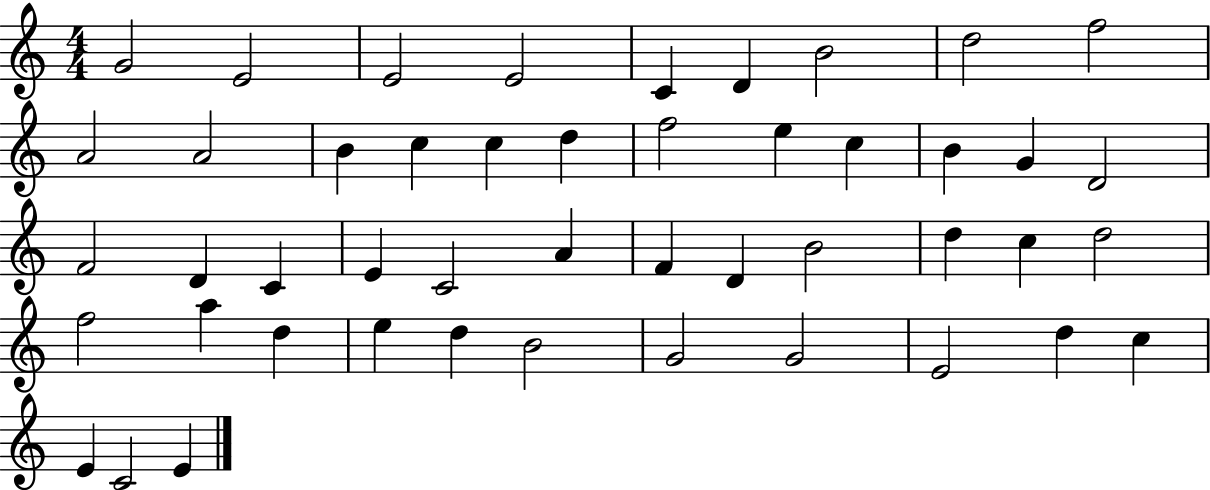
X:1
T:
M:4/4
L:1/8
K:C
G4 E4 | E4 E4 | C2 D2 B4 | d4 f4 |
A4 A4 | B2 c2 c2 d2 | f4 e2 c2 | B2 G2 D4 |
F4 D2 C2 | E2 C4 A2 | F2 D2 B4 | d2 c2 d4 |
f4 a2 d2 | e2 d2 B4 | G4 G4 | E4 d2 c2 |
E2 C4 E2 |]